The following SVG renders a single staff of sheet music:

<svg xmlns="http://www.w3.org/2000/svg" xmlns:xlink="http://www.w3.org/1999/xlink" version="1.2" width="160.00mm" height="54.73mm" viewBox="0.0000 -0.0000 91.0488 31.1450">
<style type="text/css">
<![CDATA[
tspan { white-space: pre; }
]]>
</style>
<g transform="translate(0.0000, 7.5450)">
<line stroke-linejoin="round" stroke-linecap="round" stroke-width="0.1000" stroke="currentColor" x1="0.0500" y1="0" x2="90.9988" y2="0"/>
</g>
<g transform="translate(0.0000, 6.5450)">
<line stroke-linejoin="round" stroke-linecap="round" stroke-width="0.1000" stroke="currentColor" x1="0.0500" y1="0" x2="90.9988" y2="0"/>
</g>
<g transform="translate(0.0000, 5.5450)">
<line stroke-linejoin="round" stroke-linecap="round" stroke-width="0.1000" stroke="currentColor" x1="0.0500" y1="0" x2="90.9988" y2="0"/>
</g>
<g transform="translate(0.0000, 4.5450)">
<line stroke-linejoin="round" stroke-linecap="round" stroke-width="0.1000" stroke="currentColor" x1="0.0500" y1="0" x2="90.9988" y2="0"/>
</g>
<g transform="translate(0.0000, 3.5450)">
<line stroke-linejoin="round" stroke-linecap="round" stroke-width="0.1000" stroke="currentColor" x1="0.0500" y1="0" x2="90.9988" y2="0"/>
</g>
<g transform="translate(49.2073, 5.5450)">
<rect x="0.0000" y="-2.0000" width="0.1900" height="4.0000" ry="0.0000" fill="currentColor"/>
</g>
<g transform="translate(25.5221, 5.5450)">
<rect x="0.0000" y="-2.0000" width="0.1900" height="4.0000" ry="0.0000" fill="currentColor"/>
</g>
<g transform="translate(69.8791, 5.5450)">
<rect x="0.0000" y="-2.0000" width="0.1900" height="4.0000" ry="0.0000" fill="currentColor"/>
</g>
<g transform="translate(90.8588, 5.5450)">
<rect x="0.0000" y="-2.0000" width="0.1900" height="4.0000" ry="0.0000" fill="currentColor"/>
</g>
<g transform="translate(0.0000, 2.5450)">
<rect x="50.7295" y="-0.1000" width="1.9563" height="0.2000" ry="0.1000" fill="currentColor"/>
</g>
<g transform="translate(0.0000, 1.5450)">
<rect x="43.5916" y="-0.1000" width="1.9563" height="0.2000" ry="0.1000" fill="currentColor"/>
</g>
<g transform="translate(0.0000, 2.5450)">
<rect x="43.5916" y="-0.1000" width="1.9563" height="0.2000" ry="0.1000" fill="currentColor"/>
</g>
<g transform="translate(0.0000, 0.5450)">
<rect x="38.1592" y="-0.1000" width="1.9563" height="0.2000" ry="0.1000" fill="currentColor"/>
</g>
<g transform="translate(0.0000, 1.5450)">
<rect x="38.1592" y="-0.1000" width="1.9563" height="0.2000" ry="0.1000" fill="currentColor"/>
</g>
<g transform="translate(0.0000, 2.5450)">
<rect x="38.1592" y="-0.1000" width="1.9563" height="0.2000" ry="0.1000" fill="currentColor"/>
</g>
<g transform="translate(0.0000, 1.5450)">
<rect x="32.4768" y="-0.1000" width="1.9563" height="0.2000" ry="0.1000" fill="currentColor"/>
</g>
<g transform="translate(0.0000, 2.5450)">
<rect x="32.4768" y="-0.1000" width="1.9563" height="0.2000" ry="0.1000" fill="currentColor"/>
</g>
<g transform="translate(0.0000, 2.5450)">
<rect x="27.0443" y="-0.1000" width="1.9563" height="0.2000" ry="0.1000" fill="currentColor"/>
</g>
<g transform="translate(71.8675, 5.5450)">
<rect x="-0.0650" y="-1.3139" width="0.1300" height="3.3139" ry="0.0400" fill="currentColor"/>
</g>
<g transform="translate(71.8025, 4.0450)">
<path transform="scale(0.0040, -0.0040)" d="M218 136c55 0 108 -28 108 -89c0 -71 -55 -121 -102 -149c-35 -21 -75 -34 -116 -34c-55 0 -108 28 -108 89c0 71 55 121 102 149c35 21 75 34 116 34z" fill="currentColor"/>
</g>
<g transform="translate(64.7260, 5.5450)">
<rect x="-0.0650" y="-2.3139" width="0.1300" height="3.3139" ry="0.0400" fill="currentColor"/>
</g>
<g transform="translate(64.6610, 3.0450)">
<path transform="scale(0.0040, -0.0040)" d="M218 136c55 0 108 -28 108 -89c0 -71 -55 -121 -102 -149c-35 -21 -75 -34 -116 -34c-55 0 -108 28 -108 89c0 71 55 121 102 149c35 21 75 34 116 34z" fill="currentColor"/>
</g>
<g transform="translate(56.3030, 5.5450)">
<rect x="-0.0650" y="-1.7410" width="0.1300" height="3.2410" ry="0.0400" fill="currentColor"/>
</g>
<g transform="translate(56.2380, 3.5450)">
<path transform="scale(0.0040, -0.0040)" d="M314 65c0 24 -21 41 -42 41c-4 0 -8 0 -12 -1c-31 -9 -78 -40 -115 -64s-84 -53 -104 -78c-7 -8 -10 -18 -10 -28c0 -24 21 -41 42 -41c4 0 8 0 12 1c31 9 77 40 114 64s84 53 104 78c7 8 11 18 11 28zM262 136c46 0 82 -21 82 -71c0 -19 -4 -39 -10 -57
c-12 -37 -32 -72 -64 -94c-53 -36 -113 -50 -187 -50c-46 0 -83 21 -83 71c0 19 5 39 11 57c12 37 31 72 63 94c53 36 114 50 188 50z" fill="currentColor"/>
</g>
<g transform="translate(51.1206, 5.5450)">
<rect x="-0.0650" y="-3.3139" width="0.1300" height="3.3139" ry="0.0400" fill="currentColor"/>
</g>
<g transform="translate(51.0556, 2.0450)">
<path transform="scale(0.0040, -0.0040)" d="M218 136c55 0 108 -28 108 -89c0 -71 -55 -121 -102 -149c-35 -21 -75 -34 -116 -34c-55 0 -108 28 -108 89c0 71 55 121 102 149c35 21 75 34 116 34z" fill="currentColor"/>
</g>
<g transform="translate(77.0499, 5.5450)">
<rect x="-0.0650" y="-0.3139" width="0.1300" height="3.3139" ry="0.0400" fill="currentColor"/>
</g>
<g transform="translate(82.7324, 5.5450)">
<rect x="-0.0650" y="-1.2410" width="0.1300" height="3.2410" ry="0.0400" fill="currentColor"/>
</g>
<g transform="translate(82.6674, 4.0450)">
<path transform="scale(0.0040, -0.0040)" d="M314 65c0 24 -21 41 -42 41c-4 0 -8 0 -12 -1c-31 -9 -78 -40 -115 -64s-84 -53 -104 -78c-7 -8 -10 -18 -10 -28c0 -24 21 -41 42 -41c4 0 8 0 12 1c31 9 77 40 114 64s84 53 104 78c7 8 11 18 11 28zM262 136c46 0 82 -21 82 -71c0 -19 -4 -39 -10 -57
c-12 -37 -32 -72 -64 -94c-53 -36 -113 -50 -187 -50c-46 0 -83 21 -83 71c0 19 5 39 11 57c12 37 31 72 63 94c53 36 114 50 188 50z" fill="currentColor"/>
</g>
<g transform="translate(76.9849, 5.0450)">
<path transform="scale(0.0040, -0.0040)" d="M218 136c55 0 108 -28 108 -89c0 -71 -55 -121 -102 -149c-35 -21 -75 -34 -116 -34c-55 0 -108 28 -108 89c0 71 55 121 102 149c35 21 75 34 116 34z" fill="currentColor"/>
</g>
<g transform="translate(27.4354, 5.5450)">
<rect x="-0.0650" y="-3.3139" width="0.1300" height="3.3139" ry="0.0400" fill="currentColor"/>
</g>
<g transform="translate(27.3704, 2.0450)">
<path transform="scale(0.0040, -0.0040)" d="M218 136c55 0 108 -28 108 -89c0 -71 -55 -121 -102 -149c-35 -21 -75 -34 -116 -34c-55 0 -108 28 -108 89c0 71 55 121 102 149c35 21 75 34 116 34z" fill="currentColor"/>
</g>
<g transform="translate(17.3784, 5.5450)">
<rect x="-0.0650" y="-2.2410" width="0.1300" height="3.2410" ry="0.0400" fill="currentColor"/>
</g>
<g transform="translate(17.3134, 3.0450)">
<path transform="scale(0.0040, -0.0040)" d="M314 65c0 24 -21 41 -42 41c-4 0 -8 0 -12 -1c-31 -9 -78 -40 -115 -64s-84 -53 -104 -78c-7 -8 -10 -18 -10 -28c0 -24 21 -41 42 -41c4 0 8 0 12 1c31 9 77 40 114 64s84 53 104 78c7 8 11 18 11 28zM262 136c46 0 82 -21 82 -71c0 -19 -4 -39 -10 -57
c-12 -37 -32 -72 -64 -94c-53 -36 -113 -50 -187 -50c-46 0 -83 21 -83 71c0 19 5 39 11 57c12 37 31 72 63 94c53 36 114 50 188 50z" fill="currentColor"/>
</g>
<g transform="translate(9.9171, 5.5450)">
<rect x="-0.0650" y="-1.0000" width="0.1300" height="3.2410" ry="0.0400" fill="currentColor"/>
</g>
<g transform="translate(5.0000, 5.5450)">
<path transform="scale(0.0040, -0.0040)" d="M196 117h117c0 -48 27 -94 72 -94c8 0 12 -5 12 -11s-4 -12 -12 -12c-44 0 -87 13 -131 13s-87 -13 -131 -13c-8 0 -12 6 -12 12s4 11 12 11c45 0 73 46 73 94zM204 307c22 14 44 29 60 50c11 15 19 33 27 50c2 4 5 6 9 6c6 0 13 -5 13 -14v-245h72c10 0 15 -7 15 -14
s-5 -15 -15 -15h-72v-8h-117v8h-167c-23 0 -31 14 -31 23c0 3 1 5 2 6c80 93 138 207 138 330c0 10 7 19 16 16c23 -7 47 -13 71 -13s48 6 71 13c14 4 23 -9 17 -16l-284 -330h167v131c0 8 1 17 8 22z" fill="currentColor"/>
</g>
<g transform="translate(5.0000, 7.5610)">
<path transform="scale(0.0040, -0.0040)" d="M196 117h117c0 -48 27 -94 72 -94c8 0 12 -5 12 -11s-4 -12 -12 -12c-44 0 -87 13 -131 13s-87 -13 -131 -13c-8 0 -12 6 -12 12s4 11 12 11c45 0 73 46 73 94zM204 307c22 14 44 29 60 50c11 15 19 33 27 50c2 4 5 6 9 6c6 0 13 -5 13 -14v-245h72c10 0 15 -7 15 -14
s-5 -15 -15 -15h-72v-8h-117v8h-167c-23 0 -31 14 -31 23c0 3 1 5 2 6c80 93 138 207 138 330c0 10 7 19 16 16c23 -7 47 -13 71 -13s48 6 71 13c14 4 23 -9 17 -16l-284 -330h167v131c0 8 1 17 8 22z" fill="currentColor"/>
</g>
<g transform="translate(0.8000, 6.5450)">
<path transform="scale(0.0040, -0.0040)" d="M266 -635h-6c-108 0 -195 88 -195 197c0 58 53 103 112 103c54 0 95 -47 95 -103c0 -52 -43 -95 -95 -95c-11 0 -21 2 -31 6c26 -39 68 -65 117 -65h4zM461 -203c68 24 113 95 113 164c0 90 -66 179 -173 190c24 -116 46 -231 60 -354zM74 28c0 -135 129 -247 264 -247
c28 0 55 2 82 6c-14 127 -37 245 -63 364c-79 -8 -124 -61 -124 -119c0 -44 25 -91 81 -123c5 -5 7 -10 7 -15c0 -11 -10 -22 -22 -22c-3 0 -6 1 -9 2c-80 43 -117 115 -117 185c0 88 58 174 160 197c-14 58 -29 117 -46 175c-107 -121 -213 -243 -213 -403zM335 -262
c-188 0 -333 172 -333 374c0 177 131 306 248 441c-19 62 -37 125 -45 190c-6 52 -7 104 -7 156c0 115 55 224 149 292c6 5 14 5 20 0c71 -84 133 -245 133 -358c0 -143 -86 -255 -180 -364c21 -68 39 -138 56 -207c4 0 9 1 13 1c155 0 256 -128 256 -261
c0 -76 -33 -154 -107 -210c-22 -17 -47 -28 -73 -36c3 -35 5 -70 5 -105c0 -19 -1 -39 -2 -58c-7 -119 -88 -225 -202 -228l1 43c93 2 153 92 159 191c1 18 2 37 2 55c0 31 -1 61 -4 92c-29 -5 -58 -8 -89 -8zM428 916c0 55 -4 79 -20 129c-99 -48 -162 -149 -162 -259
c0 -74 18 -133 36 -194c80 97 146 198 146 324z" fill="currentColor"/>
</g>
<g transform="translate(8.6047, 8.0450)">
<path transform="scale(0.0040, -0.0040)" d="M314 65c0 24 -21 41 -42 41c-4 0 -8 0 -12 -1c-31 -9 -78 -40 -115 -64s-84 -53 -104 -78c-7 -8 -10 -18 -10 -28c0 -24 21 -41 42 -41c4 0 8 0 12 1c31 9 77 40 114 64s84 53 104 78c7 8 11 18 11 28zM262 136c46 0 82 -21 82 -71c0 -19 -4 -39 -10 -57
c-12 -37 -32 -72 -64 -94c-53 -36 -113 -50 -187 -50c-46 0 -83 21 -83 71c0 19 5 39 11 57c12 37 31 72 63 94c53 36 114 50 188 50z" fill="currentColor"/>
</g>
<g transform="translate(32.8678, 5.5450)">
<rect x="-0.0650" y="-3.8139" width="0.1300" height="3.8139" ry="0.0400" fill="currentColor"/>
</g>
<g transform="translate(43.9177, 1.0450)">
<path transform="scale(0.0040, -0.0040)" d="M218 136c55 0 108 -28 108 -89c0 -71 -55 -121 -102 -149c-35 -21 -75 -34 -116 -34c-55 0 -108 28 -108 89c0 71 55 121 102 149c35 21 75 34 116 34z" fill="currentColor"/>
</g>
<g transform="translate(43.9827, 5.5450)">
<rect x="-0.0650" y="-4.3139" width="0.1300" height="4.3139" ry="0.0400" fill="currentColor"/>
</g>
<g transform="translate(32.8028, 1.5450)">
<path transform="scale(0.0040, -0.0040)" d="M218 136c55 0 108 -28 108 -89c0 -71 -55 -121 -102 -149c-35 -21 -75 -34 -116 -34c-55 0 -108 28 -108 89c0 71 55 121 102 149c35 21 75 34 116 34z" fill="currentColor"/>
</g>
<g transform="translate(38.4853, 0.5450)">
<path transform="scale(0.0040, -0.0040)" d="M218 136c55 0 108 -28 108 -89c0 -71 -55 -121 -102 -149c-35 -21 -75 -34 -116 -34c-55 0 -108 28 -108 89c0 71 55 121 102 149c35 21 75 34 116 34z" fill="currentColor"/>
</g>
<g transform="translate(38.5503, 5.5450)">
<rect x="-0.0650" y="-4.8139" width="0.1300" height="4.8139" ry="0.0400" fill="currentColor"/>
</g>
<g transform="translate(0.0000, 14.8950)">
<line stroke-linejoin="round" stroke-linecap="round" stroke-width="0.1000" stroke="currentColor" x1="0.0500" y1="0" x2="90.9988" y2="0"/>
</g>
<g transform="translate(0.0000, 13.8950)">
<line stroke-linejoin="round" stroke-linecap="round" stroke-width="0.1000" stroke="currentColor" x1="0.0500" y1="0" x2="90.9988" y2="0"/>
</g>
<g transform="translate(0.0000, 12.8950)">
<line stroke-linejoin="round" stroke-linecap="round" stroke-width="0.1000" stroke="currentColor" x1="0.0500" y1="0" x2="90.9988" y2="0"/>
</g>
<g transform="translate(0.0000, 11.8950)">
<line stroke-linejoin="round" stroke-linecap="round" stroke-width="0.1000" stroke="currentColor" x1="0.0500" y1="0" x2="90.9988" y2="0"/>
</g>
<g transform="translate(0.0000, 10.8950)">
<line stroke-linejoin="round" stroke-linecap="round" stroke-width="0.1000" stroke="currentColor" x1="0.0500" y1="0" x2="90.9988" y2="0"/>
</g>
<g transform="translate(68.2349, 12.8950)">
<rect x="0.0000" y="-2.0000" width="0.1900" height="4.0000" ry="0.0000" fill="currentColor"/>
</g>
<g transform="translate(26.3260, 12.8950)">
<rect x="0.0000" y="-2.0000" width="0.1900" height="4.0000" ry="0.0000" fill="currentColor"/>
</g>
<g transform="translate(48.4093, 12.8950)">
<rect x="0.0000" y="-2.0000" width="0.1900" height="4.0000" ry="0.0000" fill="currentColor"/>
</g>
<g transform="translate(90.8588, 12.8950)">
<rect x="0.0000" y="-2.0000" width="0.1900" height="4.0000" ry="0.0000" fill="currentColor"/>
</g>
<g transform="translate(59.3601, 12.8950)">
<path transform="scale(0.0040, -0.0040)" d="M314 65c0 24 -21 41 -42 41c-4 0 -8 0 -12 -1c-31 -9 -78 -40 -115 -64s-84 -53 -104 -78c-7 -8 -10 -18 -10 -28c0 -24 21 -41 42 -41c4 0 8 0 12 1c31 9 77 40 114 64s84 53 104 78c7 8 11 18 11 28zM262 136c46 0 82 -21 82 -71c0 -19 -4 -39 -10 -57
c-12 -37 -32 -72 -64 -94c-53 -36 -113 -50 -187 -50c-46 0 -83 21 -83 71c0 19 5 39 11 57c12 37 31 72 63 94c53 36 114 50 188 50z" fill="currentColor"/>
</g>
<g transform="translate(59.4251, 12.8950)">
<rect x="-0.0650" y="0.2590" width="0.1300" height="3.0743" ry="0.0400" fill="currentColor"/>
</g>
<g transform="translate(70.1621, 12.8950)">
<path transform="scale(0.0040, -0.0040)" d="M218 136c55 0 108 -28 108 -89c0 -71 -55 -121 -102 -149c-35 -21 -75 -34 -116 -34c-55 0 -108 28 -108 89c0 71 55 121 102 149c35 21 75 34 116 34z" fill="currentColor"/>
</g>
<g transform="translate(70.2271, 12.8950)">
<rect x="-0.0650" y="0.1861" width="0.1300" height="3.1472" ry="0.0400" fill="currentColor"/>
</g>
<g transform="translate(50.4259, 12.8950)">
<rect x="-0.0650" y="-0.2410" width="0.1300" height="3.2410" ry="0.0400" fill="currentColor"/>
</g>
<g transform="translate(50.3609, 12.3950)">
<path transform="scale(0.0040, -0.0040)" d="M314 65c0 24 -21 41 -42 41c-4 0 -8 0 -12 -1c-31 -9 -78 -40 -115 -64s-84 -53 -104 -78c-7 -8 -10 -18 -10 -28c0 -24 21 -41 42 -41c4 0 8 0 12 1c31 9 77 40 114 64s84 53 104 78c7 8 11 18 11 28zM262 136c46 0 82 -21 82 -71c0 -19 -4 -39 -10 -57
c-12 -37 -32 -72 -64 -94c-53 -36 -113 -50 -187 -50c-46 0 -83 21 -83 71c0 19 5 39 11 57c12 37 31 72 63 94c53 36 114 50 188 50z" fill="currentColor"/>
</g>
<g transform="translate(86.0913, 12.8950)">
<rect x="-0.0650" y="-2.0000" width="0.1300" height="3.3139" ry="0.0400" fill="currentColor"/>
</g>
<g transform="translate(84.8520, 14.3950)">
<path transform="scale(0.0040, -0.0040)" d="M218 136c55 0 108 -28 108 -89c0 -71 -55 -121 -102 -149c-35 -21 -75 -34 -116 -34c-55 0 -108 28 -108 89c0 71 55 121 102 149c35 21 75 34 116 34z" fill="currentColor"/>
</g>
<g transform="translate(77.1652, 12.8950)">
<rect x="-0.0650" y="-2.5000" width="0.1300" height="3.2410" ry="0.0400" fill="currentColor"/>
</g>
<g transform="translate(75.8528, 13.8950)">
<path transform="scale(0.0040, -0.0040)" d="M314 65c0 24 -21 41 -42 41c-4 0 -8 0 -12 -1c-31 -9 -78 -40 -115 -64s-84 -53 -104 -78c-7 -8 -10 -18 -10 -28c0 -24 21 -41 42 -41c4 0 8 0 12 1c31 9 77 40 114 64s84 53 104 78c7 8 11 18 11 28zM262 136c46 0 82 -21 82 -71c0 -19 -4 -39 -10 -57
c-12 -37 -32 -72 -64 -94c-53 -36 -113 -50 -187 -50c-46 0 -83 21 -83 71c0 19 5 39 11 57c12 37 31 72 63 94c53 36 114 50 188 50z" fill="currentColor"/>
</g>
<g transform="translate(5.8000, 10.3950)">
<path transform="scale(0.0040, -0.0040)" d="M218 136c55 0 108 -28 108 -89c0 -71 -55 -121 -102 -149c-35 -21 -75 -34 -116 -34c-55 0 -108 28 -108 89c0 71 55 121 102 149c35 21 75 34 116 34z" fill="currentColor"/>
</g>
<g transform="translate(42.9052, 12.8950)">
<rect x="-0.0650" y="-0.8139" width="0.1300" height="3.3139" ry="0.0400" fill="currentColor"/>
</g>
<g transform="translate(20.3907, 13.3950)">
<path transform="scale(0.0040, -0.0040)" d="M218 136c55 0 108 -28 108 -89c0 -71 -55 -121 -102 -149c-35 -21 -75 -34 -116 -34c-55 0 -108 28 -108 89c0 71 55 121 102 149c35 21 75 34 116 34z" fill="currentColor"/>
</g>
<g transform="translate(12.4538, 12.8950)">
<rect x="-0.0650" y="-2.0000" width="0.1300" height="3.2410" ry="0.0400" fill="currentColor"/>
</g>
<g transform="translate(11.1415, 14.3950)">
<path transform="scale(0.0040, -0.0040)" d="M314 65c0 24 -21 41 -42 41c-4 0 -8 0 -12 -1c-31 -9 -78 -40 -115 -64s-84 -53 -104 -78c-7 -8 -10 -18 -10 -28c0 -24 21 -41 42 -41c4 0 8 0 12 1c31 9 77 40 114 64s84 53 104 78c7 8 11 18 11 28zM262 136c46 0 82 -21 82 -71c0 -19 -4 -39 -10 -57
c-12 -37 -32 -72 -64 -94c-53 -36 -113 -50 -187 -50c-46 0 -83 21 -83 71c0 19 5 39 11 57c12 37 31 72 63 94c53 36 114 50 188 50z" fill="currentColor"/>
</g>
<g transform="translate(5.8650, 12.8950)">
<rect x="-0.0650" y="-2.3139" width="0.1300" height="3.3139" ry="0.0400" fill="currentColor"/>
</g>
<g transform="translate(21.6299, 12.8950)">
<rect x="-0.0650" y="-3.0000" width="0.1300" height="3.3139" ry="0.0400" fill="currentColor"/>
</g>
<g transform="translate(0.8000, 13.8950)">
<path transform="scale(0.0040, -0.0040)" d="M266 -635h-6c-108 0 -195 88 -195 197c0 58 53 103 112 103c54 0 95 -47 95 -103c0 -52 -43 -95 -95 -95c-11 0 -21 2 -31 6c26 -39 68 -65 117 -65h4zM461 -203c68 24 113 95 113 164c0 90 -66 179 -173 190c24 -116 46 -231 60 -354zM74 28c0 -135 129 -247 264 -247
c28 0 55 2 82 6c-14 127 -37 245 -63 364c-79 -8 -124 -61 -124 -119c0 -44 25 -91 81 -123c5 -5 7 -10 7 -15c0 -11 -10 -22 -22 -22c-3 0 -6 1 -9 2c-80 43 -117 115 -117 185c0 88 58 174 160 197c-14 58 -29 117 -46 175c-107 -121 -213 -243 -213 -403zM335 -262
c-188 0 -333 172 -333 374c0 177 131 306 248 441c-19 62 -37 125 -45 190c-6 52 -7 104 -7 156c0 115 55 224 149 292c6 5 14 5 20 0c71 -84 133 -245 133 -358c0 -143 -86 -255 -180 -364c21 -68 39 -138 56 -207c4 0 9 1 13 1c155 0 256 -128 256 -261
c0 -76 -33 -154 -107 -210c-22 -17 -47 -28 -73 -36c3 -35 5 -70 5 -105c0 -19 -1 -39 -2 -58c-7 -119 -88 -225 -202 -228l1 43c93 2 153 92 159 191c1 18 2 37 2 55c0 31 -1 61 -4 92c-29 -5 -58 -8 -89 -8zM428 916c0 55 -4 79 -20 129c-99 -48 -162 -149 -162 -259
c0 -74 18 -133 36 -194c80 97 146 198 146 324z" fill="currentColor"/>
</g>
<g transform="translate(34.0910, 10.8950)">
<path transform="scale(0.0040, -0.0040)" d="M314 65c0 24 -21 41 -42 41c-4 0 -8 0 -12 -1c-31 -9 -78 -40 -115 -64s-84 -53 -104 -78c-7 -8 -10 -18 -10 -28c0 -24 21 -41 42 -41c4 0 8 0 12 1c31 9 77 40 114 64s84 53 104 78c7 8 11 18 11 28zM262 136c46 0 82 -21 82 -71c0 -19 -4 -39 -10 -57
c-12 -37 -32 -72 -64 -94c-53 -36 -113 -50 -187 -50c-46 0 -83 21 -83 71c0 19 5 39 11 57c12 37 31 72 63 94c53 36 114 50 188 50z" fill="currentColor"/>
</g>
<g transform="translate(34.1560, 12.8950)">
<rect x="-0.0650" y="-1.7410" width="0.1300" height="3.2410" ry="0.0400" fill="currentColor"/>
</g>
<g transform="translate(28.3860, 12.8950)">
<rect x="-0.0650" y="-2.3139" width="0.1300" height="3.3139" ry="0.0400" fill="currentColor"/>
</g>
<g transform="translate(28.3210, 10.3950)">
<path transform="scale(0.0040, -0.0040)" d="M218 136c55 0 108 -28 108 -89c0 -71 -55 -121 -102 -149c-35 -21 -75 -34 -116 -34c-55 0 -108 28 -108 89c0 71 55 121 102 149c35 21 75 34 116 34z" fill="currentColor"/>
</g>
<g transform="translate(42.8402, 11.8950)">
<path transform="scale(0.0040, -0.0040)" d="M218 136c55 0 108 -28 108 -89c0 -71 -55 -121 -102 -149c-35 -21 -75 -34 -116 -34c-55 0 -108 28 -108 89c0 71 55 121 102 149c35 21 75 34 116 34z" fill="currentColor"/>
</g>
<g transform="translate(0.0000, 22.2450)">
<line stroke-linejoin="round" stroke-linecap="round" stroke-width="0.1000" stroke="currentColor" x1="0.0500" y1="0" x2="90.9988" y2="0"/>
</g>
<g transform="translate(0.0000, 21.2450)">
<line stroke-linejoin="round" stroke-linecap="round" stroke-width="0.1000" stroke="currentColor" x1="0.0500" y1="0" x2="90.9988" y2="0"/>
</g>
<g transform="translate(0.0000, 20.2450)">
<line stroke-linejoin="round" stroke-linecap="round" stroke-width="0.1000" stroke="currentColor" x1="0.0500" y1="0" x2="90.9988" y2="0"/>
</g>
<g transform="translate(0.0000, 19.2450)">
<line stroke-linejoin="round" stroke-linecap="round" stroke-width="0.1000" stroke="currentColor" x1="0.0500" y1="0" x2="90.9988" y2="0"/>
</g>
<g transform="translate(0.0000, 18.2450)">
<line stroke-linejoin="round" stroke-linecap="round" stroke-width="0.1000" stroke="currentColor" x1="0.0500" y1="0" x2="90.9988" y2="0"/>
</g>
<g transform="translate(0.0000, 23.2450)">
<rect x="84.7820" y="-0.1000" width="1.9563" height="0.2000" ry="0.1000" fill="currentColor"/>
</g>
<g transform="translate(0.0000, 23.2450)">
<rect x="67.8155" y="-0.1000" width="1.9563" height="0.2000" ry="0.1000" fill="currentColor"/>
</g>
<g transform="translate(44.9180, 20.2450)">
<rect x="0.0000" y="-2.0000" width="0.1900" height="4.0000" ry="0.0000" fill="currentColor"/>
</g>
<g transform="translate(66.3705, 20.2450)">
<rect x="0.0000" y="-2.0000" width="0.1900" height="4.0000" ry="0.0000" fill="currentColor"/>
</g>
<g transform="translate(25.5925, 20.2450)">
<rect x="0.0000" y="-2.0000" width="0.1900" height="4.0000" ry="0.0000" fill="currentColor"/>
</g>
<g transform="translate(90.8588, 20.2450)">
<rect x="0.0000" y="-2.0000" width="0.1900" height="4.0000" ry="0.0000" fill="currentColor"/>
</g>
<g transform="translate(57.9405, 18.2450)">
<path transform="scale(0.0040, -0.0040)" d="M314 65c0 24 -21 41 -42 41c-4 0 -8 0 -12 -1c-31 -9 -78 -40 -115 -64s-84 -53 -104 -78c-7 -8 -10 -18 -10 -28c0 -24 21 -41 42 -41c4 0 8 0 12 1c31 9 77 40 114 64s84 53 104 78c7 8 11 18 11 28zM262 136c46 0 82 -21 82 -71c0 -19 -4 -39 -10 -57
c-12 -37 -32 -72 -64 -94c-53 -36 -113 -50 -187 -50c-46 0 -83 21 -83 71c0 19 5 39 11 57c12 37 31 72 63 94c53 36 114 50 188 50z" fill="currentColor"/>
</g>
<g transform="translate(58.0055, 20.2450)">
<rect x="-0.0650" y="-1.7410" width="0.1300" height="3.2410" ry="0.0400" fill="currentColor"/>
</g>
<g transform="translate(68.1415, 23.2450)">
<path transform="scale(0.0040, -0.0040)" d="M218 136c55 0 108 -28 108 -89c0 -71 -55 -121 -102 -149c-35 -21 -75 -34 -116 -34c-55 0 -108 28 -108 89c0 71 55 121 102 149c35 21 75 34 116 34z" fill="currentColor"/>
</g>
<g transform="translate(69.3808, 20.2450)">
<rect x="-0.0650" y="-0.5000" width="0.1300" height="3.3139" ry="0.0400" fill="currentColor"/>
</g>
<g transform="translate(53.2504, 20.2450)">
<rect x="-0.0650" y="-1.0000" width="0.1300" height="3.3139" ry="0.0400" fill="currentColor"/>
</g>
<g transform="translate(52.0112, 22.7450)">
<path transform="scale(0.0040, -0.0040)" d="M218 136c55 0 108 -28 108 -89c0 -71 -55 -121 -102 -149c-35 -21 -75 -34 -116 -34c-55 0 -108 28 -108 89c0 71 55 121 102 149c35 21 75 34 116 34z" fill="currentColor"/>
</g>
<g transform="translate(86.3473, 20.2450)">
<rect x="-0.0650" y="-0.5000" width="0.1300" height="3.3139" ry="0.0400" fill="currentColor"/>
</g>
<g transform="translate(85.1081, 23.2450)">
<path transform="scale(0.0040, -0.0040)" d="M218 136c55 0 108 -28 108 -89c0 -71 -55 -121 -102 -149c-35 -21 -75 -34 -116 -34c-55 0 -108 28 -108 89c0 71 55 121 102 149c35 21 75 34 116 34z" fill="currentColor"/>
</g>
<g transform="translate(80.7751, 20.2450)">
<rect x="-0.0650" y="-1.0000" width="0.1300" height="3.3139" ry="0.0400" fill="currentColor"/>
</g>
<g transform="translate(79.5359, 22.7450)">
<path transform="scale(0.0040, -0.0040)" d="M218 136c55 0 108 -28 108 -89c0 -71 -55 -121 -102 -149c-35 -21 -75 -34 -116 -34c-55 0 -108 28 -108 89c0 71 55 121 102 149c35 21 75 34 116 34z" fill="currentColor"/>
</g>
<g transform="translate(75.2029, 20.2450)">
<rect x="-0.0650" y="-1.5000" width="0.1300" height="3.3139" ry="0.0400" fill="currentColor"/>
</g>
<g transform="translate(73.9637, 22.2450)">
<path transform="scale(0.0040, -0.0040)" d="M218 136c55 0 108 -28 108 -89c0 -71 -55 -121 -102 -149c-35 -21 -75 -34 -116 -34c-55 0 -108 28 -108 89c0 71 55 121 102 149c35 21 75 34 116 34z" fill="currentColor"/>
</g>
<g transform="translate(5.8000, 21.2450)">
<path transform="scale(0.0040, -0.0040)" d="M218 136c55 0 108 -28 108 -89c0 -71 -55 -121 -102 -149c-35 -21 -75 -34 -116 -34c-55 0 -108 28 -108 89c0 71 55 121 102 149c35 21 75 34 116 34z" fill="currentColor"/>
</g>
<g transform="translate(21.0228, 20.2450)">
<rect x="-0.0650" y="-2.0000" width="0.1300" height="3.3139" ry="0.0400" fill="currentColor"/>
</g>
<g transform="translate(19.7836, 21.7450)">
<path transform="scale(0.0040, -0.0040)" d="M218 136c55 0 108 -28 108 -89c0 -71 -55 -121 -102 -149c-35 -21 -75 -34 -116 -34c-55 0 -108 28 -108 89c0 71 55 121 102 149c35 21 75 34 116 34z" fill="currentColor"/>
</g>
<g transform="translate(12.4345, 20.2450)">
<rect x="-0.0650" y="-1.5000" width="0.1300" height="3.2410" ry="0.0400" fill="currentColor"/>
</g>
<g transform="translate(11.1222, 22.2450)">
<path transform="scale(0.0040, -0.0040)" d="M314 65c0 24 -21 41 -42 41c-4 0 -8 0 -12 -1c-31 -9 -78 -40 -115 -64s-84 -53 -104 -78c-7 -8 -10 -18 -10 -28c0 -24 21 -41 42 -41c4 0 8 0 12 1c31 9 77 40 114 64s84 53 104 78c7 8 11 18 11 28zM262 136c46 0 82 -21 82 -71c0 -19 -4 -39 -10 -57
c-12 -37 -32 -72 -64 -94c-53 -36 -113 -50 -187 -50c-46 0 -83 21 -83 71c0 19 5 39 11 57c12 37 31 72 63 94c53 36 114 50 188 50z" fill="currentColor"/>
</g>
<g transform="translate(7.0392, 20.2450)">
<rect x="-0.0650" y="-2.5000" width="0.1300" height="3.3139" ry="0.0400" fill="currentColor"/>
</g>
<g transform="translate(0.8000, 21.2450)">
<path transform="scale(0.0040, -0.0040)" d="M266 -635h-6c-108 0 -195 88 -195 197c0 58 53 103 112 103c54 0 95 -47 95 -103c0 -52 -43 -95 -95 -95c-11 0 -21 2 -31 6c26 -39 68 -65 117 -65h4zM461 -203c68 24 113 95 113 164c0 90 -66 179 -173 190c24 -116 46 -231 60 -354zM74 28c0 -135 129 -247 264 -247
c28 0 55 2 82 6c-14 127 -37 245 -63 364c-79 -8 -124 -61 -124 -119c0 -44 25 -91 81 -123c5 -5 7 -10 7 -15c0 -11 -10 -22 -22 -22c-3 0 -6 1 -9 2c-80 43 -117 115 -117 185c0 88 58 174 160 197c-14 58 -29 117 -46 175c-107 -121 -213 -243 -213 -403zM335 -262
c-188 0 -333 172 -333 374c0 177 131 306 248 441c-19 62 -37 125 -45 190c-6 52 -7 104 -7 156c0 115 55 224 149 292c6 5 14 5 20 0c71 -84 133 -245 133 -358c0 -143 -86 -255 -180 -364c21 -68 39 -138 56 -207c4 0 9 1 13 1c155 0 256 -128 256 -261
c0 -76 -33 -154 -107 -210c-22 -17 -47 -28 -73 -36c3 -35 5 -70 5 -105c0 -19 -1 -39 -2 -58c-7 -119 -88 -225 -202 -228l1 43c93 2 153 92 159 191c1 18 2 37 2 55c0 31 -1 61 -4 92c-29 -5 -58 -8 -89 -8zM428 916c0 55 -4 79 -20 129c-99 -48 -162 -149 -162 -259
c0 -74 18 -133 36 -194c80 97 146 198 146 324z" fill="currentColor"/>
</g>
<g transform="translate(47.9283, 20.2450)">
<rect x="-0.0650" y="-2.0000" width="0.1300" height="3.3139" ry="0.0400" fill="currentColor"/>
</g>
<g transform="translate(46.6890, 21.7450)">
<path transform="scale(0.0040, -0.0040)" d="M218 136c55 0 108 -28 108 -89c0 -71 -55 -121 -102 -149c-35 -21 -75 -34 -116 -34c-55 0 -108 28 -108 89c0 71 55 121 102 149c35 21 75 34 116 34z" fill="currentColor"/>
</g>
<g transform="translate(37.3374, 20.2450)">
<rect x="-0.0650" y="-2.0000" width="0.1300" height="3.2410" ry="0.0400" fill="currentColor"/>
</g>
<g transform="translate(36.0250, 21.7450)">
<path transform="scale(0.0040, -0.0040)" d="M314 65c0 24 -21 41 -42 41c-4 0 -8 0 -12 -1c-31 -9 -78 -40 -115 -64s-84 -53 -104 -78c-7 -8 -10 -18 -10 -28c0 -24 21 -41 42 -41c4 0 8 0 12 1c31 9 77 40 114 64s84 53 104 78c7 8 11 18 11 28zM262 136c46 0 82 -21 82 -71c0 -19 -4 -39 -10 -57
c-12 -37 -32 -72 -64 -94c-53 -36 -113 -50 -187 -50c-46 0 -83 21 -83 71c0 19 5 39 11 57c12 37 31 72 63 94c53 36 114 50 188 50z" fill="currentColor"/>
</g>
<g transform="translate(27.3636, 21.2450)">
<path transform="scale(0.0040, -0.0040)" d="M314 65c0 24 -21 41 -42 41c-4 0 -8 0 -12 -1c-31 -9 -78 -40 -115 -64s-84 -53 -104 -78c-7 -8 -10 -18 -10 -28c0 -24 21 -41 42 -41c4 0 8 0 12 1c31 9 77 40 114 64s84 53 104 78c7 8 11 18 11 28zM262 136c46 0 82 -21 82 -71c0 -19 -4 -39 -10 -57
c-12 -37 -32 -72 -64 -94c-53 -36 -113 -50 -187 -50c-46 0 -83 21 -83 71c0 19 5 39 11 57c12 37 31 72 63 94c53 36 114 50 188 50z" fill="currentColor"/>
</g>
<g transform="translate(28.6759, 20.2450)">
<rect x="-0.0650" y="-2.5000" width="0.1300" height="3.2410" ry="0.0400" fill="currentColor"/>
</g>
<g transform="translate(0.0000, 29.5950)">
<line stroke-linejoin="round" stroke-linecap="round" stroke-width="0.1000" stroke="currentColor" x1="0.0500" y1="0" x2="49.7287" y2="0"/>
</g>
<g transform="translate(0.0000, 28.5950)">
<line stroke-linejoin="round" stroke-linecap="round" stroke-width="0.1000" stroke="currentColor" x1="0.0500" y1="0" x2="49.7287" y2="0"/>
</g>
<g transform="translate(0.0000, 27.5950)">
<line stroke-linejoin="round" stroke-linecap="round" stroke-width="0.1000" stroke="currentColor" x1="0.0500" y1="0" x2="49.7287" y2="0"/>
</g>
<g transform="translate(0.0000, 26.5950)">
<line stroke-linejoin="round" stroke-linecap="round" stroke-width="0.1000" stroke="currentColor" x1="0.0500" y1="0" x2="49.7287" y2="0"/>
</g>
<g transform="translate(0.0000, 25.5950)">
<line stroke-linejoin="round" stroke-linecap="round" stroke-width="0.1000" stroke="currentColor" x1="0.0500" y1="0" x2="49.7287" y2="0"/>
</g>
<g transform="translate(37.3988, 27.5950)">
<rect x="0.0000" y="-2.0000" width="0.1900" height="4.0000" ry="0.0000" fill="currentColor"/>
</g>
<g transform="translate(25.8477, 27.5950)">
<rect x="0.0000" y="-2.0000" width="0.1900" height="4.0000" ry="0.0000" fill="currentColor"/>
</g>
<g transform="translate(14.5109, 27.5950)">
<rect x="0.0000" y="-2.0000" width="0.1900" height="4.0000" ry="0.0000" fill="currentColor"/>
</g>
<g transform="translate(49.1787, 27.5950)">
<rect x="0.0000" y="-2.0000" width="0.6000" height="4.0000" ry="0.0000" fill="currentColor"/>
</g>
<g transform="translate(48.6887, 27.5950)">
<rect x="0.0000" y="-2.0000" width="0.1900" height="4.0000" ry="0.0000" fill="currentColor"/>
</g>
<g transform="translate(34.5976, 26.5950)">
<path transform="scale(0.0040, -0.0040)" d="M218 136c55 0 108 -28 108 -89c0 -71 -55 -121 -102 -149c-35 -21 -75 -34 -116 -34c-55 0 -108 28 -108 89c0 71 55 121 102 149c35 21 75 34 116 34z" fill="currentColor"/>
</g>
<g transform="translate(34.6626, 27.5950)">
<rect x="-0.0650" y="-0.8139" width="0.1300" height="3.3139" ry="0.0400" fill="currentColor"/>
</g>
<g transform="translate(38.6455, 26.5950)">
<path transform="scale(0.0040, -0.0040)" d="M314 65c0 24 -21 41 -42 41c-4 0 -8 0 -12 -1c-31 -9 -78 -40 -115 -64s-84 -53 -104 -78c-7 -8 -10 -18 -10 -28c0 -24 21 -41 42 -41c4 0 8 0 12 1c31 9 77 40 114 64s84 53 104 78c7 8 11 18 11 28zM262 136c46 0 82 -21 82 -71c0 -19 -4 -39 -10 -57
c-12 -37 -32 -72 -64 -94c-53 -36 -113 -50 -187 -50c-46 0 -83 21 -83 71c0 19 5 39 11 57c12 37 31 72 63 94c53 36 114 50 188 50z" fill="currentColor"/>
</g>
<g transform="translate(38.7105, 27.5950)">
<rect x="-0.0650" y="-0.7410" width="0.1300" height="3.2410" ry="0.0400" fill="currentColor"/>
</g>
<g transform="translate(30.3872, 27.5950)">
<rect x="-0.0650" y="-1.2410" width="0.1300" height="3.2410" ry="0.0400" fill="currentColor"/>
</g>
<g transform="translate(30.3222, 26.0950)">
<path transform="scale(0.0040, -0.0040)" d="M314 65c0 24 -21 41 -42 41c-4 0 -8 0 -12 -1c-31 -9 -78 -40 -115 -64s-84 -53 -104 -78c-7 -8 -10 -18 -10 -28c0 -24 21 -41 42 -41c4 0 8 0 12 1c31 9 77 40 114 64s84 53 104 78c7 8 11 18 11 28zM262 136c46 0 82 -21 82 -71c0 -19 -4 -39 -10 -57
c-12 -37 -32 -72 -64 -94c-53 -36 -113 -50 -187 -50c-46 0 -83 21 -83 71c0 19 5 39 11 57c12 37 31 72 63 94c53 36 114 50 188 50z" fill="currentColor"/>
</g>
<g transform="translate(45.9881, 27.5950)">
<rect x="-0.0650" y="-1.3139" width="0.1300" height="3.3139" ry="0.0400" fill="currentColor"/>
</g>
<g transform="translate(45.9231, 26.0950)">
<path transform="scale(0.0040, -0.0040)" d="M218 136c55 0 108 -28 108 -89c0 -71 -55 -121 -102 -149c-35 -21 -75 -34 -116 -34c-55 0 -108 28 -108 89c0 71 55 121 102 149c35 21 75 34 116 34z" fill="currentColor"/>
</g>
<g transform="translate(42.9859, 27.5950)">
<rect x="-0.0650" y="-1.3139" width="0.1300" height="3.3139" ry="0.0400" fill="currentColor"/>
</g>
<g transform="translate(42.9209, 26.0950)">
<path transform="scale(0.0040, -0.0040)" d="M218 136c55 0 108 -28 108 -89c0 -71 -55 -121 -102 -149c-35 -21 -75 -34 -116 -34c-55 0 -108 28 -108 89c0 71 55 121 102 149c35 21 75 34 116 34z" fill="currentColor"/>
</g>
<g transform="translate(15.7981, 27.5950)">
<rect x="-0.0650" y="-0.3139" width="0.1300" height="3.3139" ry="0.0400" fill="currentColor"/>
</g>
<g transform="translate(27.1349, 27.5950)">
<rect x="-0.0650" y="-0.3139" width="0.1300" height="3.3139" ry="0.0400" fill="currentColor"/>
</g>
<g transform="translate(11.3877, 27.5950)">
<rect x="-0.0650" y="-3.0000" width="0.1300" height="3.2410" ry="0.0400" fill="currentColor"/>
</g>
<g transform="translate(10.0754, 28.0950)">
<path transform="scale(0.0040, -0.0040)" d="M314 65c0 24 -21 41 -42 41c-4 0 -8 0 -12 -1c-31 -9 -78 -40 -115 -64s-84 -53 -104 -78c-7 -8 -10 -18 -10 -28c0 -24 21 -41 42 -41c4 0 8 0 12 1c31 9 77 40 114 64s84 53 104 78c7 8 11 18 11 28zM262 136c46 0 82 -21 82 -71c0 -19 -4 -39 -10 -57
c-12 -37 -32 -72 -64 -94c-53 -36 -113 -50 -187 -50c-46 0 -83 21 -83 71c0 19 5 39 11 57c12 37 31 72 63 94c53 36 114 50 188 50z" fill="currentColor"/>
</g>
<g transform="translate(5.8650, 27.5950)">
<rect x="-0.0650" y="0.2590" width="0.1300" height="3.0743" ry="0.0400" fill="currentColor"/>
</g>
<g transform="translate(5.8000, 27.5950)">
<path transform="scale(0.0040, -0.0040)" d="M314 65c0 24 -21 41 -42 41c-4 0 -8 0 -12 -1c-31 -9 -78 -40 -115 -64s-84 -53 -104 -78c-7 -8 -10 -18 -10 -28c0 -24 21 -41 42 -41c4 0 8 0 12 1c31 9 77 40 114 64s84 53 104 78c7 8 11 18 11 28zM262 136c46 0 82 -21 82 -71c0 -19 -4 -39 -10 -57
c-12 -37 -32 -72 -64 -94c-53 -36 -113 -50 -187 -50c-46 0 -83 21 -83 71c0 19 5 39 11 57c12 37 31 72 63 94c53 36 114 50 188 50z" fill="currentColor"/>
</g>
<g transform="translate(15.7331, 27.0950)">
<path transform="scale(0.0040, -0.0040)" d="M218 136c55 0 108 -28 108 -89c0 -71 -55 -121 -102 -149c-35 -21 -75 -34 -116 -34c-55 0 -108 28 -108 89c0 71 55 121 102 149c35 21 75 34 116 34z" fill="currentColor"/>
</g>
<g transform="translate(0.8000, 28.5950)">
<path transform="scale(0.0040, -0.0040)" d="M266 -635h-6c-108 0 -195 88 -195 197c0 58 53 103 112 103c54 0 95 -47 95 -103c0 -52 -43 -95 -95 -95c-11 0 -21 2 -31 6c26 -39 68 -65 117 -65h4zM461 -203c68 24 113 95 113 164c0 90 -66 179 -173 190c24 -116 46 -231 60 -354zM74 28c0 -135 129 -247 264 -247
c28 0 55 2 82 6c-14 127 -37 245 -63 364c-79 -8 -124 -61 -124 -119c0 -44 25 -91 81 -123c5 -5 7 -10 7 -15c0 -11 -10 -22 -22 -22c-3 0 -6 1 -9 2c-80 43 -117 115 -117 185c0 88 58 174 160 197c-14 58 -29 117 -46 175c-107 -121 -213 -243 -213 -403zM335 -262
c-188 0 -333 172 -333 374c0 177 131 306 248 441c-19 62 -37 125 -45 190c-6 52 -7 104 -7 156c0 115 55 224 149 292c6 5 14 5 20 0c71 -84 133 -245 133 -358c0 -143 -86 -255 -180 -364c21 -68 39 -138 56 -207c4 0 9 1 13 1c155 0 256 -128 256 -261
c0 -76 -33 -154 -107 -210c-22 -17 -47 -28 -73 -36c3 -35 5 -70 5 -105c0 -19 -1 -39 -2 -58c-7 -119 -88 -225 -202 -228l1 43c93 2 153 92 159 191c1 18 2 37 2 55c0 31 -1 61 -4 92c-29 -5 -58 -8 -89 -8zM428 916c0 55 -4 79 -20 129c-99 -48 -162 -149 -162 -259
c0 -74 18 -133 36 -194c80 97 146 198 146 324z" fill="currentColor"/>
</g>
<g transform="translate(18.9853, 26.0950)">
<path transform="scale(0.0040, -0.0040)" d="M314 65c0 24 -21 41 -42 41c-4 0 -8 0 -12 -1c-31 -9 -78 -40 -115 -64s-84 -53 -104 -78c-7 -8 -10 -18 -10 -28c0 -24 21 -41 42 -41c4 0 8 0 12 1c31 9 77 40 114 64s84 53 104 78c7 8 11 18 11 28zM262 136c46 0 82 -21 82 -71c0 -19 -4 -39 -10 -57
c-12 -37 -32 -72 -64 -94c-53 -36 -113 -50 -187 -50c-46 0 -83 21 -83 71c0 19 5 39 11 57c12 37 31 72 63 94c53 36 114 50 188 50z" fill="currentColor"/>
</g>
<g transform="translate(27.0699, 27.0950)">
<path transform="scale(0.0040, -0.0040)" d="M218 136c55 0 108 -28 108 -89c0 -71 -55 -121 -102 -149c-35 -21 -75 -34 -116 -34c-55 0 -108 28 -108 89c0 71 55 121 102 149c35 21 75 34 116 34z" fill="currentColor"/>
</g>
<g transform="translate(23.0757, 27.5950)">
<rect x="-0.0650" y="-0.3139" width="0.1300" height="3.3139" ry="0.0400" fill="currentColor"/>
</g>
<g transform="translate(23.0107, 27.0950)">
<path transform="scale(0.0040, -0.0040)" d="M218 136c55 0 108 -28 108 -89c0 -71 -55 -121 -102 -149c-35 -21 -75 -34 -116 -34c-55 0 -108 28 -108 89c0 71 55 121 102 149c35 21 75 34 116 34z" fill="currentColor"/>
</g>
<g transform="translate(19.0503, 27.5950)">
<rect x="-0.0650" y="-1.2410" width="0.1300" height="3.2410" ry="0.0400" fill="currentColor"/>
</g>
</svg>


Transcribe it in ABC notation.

X:1
T:
M:4/4
L:1/8
K:C
D4 g4 | b2 c'2 e'2 d'2 | b2 f4 g2 | e2 c2 e4 |
g2 F4 A2 | g2 f4 d2 | c4 B4 | B2 G4 F2 |
G2 E4 F2 | G4 F4 | F2 D2 f4 | C2 E2 D2 C2 |
B4 A4 | c2 e4 c2 | c2 e4 d2 | d4 e2 e2 |]